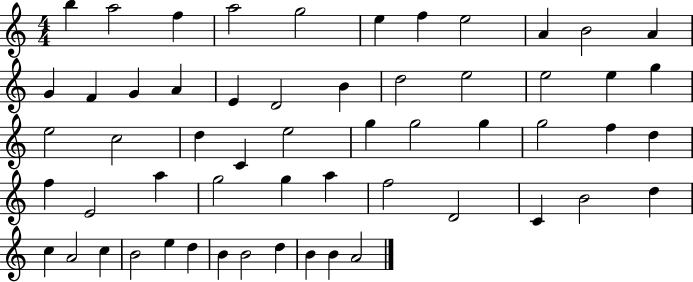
X:1
T:
M:4/4
L:1/8
K:C
b2 a4 f2 | a4 g4 | e2 f2 e4 | A2 B4 A2 |
G2 F2 G2 A2 | E2 D4 B2 | d4 e4 | e4 e2 g2 |
e4 c4 | d2 C2 e4 | g2 g4 g2 | g4 f2 d2 |
f2 E4 a2 | g4 g2 a2 | f4 D4 | C2 B4 d2 |
c2 A4 c2 | B4 e2 d2 | B2 B4 d2 | B2 B2 A4 |]